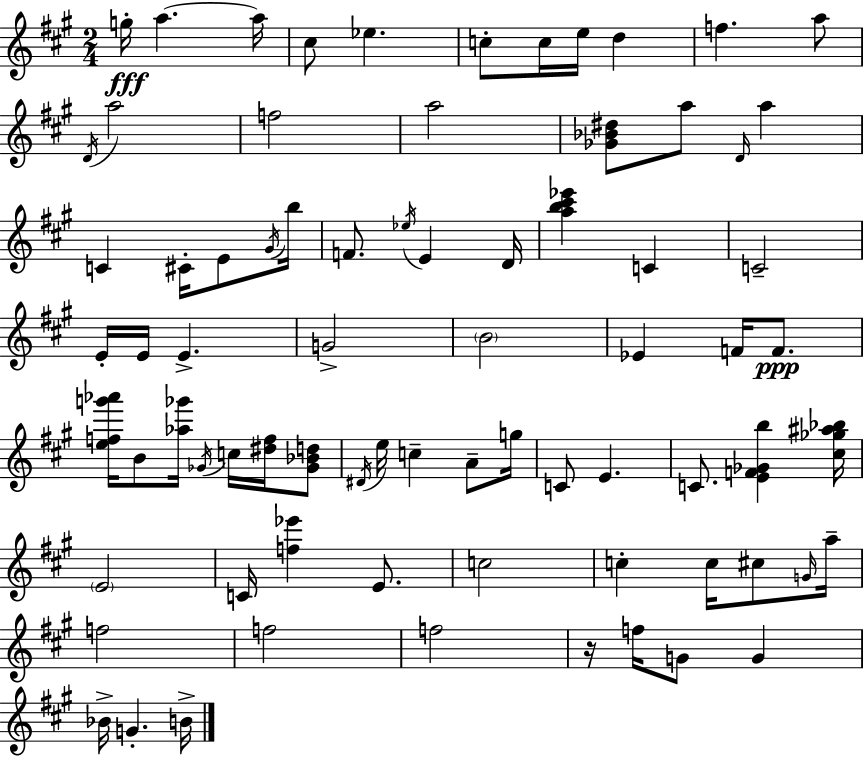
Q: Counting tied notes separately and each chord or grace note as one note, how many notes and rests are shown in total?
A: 76